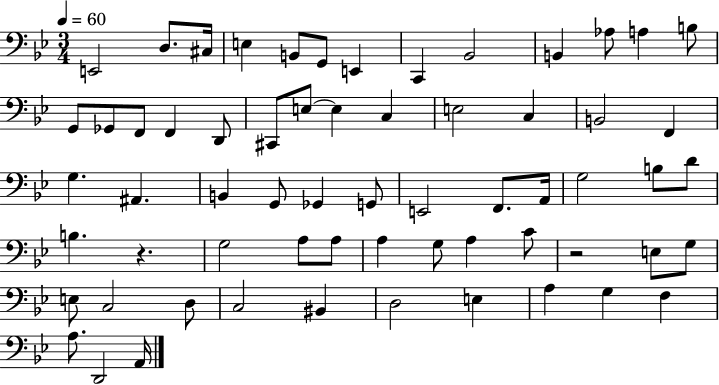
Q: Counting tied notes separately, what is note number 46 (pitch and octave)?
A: C4